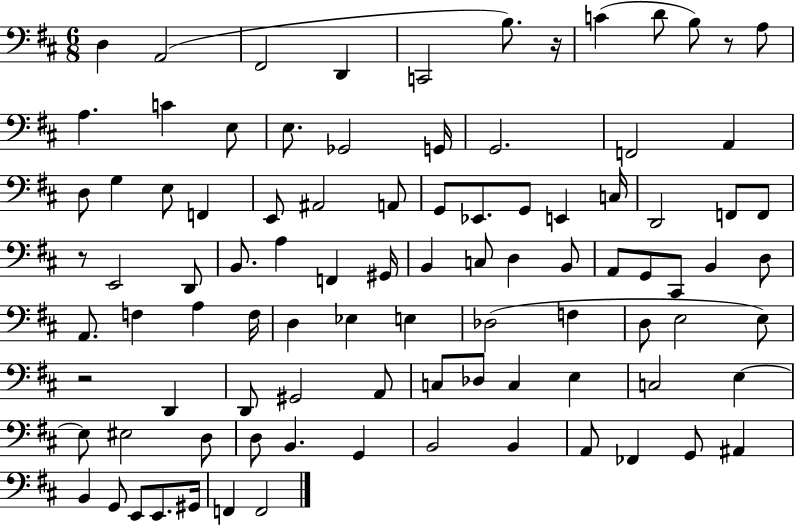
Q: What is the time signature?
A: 6/8